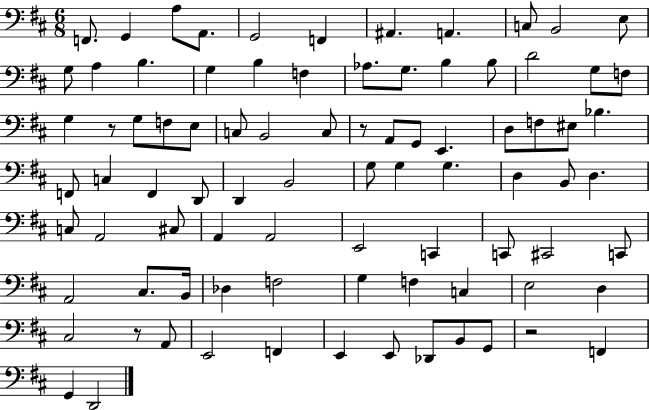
{
  \clef bass
  \numericTimeSignature
  \time 6/8
  \key d \major
  f,8. g,4 a8 a,8. | g,2 f,4 | ais,4. a,4. | c8 b,2 e8 | \break g8 a4 b4. | g4 b4 f4 | aes8. g8. b4 b8 | d'2 g8 f8 | \break g4 r8 g8 f8 e8 | c8 b,2 c8 | r8 a,8 g,8 e,4. | d8 f8 eis8 bes4. | \break f,8 c4 f,4 d,8 | d,4 b,2 | g8 g4 g4. | d4 b,8 d4. | \break c8 a,2 cis8 | a,4 a,2 | e,2 c,4 | c,8 cis,2 c,8 | \break a,2 cis8. b,16 | des4 f2 | g4 f4 c4 | e2 d4 | \break cis2 r8 a,8 | e,2 f,4 | e,4 e,8 des,8 b,8 g,8 | r2 f,4 | \break g,4 d,2 | \bar "|."
}